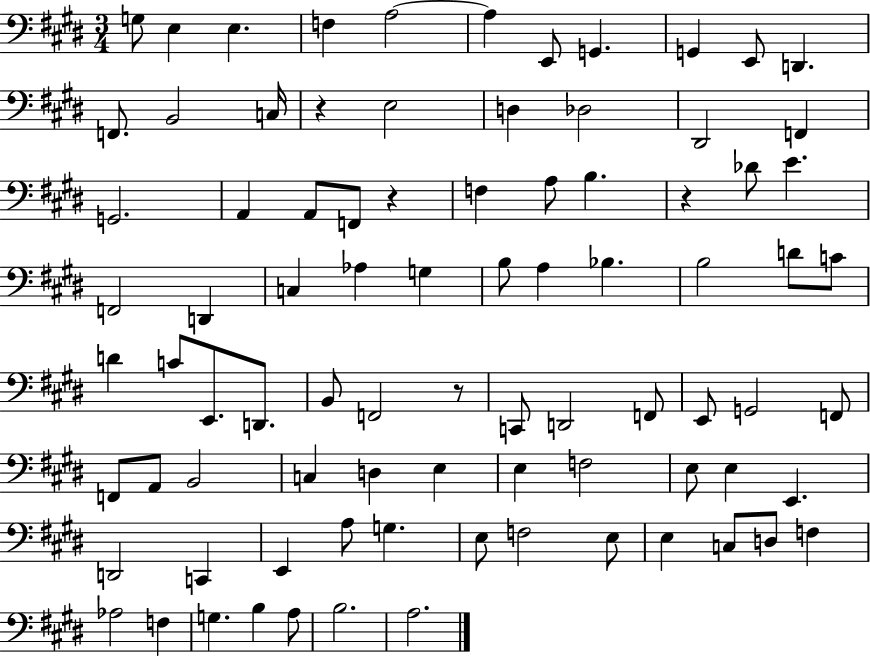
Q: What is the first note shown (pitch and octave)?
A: G3